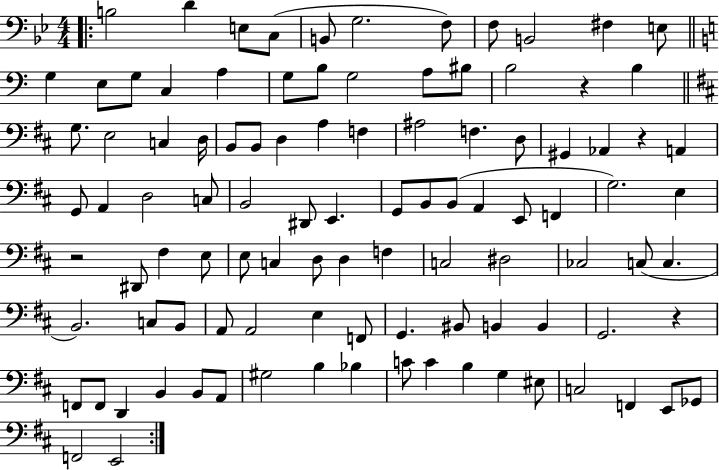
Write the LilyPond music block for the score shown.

{
  \clef bass
  \numericTimeSignature
  \time 4/4
  \key bes \major
  \repeat volta 2 { \bar ".|:" b2 d'4 e8 c8( | b,8 g2. f8) | f8 b,2 fis4 e8 | \bar "||" \break \key c \major g4 e8 g8 c4 a4 | g8 b8 g2 a8 bis8 | b2 r4 b4 | \bar "||" \break \key d \major g8. e2 c4 d16 | b,8 b,8 d4 a4 f4 | ais2 f4. d8 | gis,4 aes,4 r4 a,4 | \break g,8 a,4 d2 c8 | b,2 dis,8 e,4. | g,8 b,8 b,8( a,4 e,8 f,4 | g2.) e4 | \break r2 dis,8 fis4 e8 | e8 c4 d8 d4 f4 | c2 dis2 | ces2 c8( c4. | \break b,2.) c8 b,8 | a,8 a,2 e4 f,8 | g,4. bis,8 b,4 b,4 | g,2. r4 | \break f,8 f,8 d,4 b,4 b,8 a,8 | gis2 b4 bes4 | c'8 c'4 b4 g4 eis8 | c2 f,4 e,8 ges,8 | \break f,2 e,2 | }
}